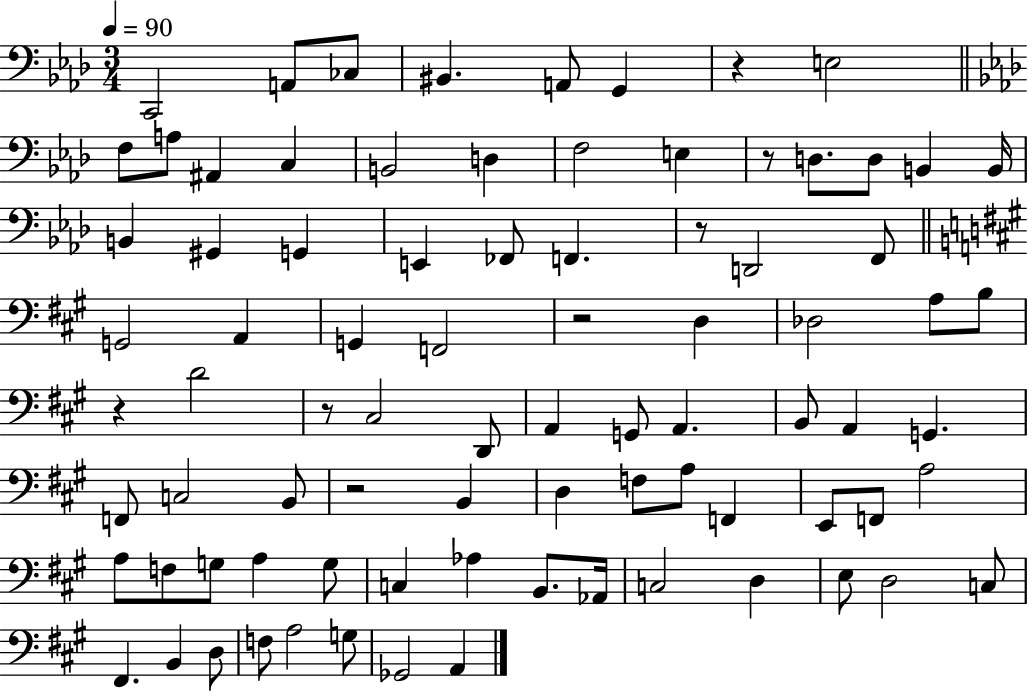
C2/h A2/e Cb3/e B#2/q. A2/e G2/q R/q E3/h F3/e A3/e A#2/q C3/q B2/h D3/q F3/h E3/q R/e D3/e. D3/e B2/q B2/s B2/q G#2/q G2/q E2/q Fb2/e F2/q. R/e D2/h F2/e G2/h A2/q G2/q F2/h R/h D3/q Db3/h A3/e B3/e R/q D4/h R/e C#3/h D2/e A2/q G2/e A2/q. B2/e A2/q G2/q. F2/e C3/h B2/e R/h B2/q D3/q F3/e A3/e F2/q E2/e F2/e A3/h A3/e F3/e G3/e A3/q G3/e C3/q Ab3/q B2/e. Ab2/s C3/h D3/q E3/e D3/h C3/e F#2/q. B2/q D3/e F3/e A3/h G3/e Gb2/h A2/q